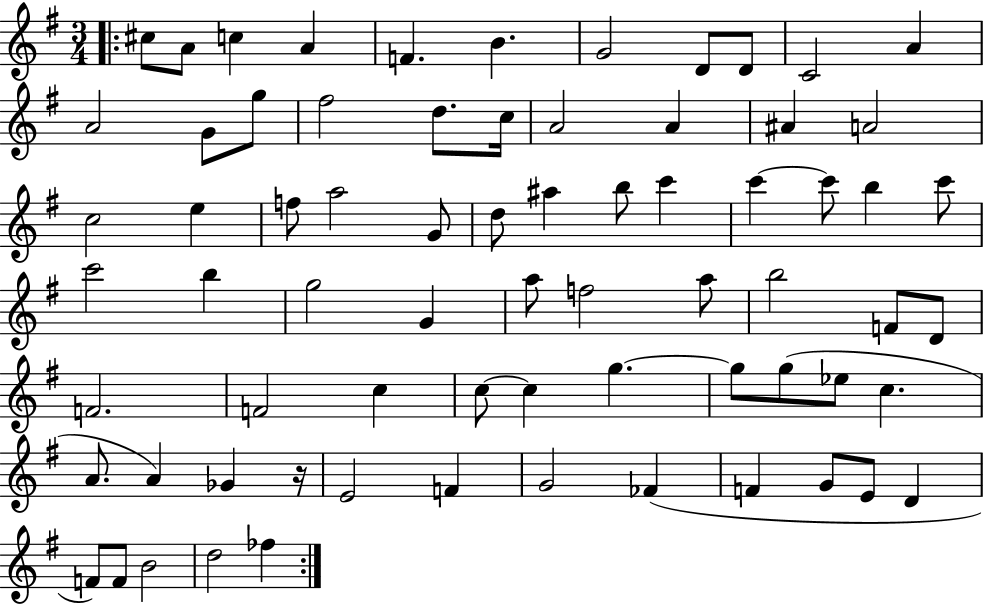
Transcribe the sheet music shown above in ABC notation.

X:1
T:
M:3/4
L:1/8
K:G
|: ^c A =c2 A2 | =F3 B3 | G4 D D | C4 A2 |
A4 G g | f4 d3/2 c/2 | A4 A2 | ^A2 =A4 |
c4 e2 | =f a4 G | d ^a2 b c'2 | c'2- c' b2 c' |
c'4 b2 | g4 G2 | a =f4 a | b4 =F D |
=F6 | =F4 c2 | c- c2 g3- | g (g _e c3 |
A3/2 A2) _G2 z/2 | E4 =F2 | G4 (_F2 | =F2 G E D2 |
=F) =F B4 | d4 _f2 :|